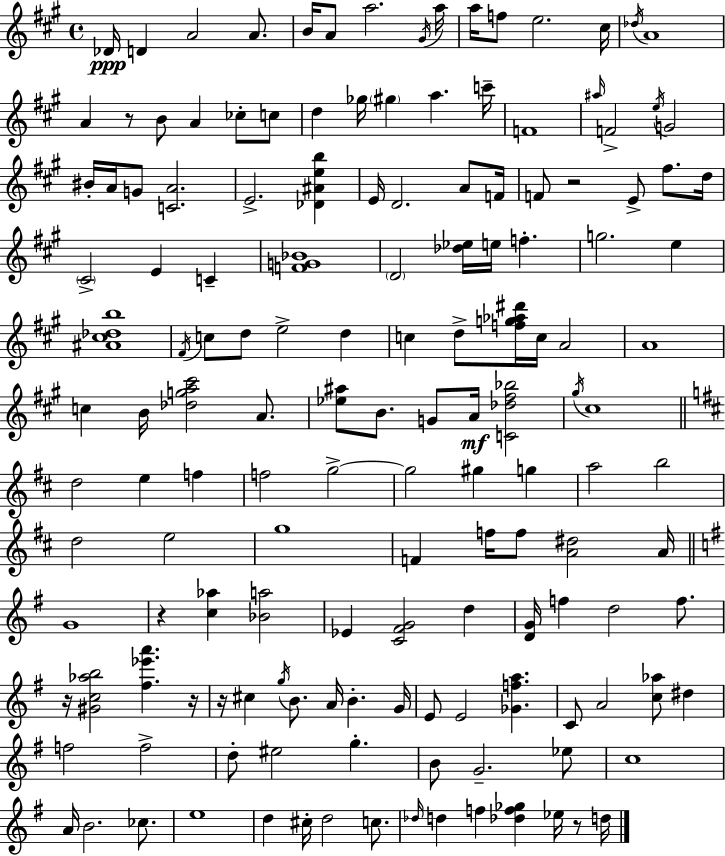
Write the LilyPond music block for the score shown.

{
  \clef treble
  \time 4/4
  \defaultTimeSignature
  \key a \major
  des'16\ppp d'4 a'2 a'8. | b'16 a'8 a''2. \acciaccatura { gis'16 } a''16 | a''16 f''8 e''2. cis''16 | \acciaccatura { des''16 } a'1 | \break a'4 r8 b'8 a'4 ces''8-. c''8 | d''4 ges''16 \parenthesize gis''4 a''4. c'''16-- | f'1 | \grace { ais''16 } f'2-> \acciaccatura { e''16 } g'2 | \break bis'16-. a'16 g'8 <c' a'>2. | e'2.-> <des' ais' e'' b''>4 | e'16 d'2. a'8 f'16 | f'8 r2 e'8-> fis''8. d''16 | \break \parenthesize cis'2-> e'4 c'4-- | <f' g' bes'>1 | \parenthesize d'2 <des'' ees''>16 e''16 f''4.-. | g''2. e''4 | \break <ais' cis'' des'' b''>1 | \acciaccatura { fis'16 } c''8 d''8 e''2-> d''4 | c''4 d''8-> <f'' g'' aes'' dis'''>16 c''16 a'2 | a'1 | \break c''4 b'16 <des'' g'' a'' cis'''>2 a'8. | <ees'' ais''>8 b'8. g'8 a'16\mf <c' des'' fis'' bes''>2 | \acciaccatura { gis''16 } cis''1 | \bar "||" \break \key d \major d''2 e''4 f''4 | f''2 g''2->~ | g''2 gis''4 g''4 | a''2 b''2 | \break d''2 e''2 | g''1 | f'4 f''16 f''8 <a' dis''>2 a'16 | \bar "||" \break \key g \major g'1 | r4 <c'' aes''>4 <bes' a''>2 | ees'4 <c' fis' g'>2 d''4 | <d' g'>16 f''4 d''2 f''8. | \break r16 <gis' c'' aes'' b''>2 <fis'' ees''' a'''>4. r16 | r16 cis''4 \acciaccatura { g''16 } b'8. a'16 b'4.-. g'16 | e'8 e'2 <ges' f'' a''>4. | c'8 a'2 <c'' aes''>8 dis''4 | \break f''2 f''2-> | d''8-. eis''2 g''4.-. | b'8 g'2.-- ees''8 | c''1 | \break a'16 b'2. ces''8. | e''1 | d''4 cis''16-. d''2 c''8. | \grace { des''16 } d''4 f''4 <des'' f'' ges''>4 ees''16 r8 d''16 | \break \bar "|."
}